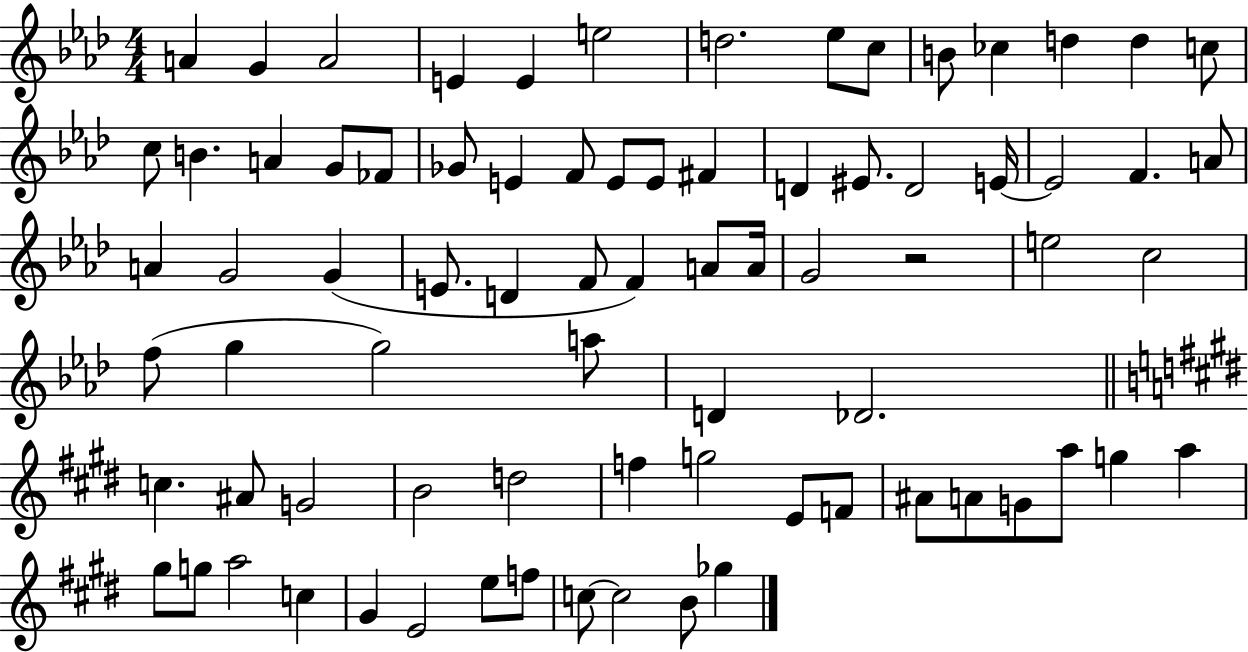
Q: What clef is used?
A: treble